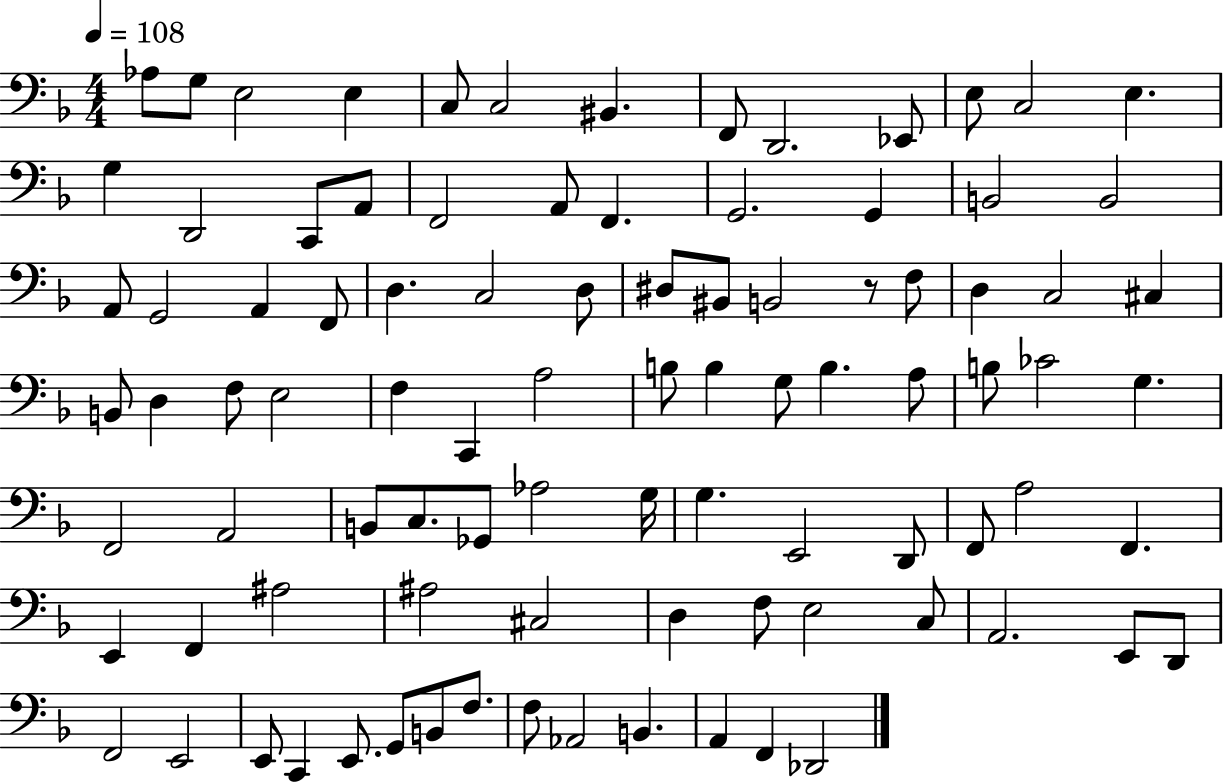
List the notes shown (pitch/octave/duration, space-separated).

Ab3/e G3/e E3/h E3/q C3/e C3/h B#2/q. F2/e D2/h. Eb2/e E3/e C3/h E3/q. G3/q D2/h C2/e A2/e F2/h A2/e F2/q. G2/h. G2/q B2/h B2/h A2/e G2/h A2/q F2/e D3/q. C3/h D3/e D#3/e B#2/e B2/h R/e F3/e D3/q C3/h C#3/q B2/e D3/q F3/e E3/h F3/q C2/q A3/h B3/e B3/q G3/e B3/q. A3/e B3/e Cb4/h G3/q. F2/h A2/h B2/e C3/e. Gb2/e Ab3/h G3/s G3/q. E2/h D2/e F2/e A3/h F2/q. E2/q F2/q A#3/h A#3/h C#3/h D3/q F3/e E3/h C3/e A2/h. E2/e D2/e F2/h E2/h E2/e C2/q E2/e. G2/e B2/e F3/e. F3/e Ab2/h B2/q. A2/q F2/q Db2/h